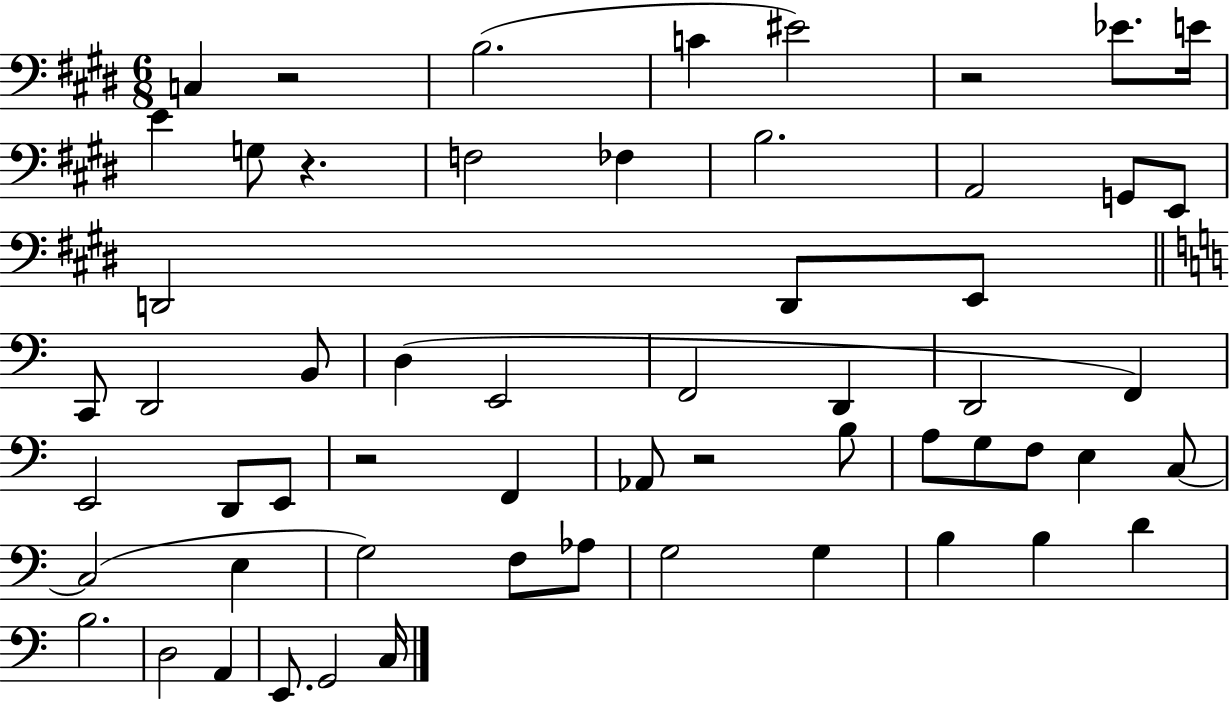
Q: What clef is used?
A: bass